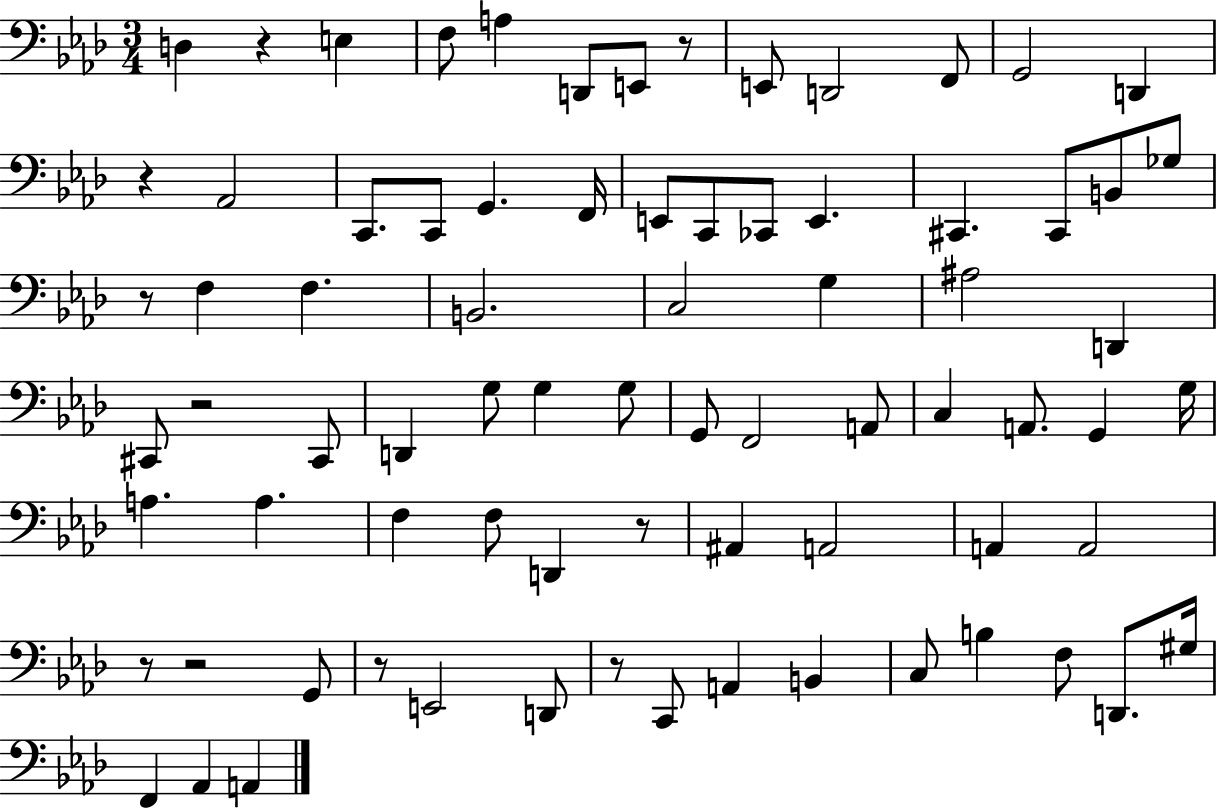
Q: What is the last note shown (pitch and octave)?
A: A2